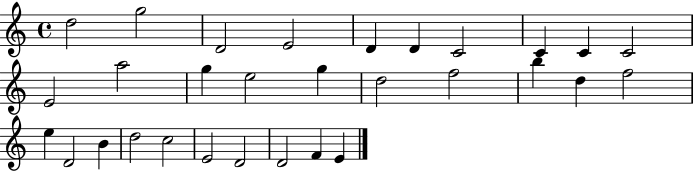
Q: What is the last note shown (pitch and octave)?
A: E4